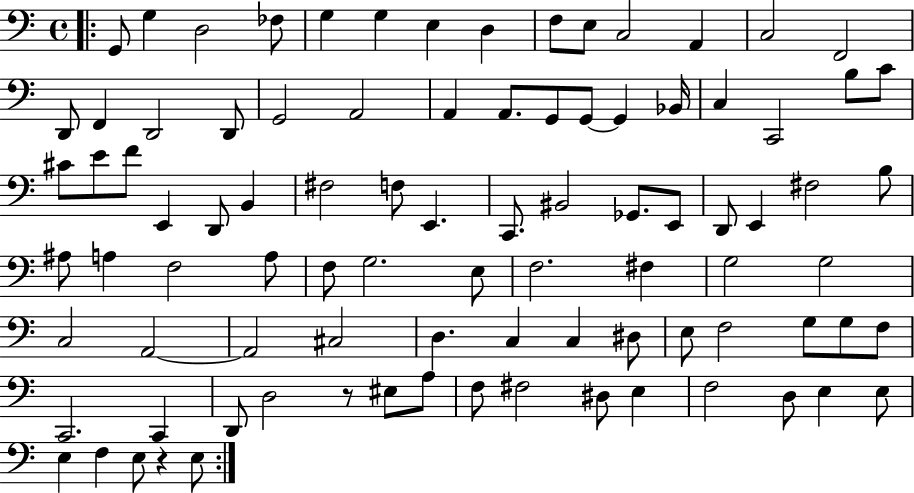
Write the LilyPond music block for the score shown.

{
  \clef bass
  \time 4/4
  \defaultTimeSignature
  \key c \major
  \repeat volta 2 { \bar ".|:" g,8 g4 d2 fes8 | g4 g4 e4 d4 | f8 e8 c2 a,4 | c2 f,2 | \break d,8 f,4 d,2 d,8 | g,2 a,2 | a,4 a,8. g,8 g,8~ g,4 bes,16 | c4 c,2 b8 c'8 | \break cis'8 e'8 f'8 e,4 d,8 b,4 | fis2 f8 e,4. | c,8. bis,2 ges,8. e,8 | d,8 e,4 fis2 b8 | \break ais8 a4 f2 a8 | f8 g2. e8 | f2. fis4 | g2 g2 | \break c2 a,2~ | a,2 cis2 | d4. c4 c4 dis8 | e8 f2 g8 g8 f8 | \break c,2. c,4 | d,8 d2 r8 eis8 a8 | f8 fis2 dis8 e4 | f2 d8 e4 e8 | \break e4 f4 e8 r4 e8 | }
}